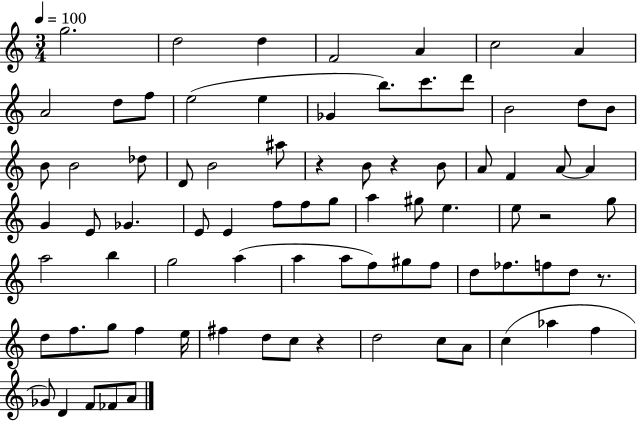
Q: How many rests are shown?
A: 5